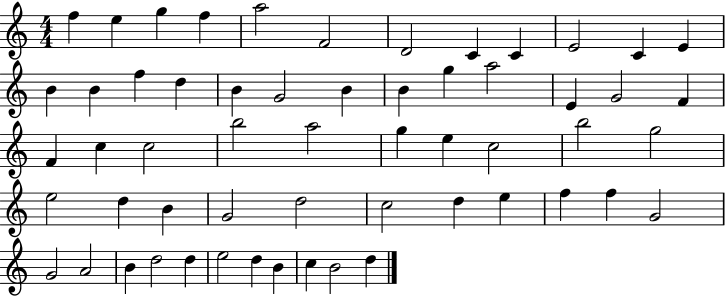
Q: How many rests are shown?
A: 0